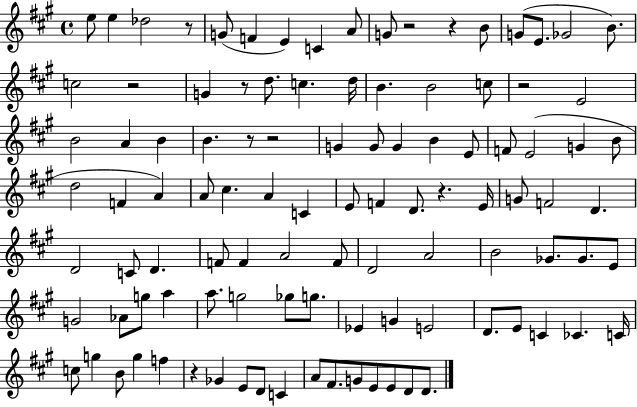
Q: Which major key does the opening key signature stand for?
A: A major